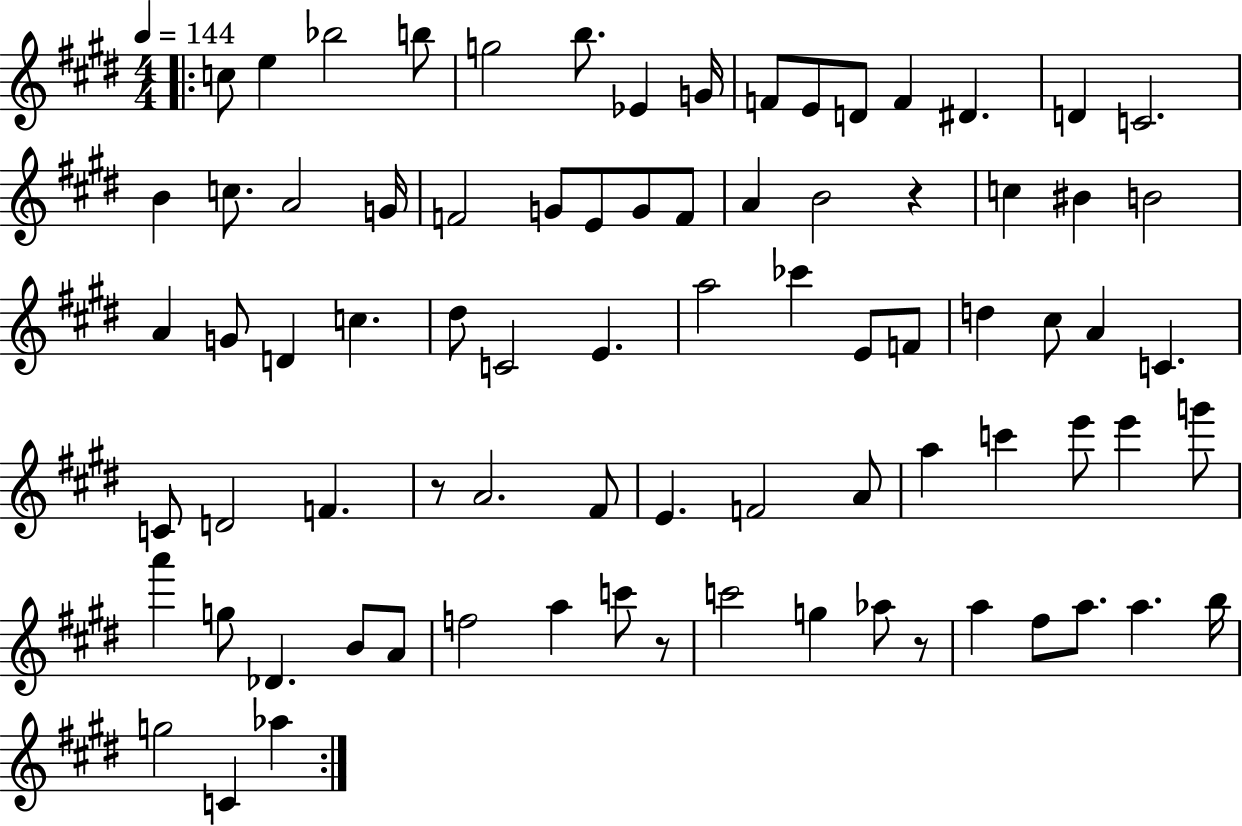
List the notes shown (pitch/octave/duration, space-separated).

C5/e E5/q Bb5/h B5/e G5/h B5/e. Eb4/q G4/s F4/e E4/e D4/e F4/q D#4/q. D4/q C4/h. B4/q C5/e. A4/h G4/s F4/h G4/e E4/e G4/e F4/e A4/q B4/h R/q C5/q B#4/q B4/h A4/q G4/e D4/q C5/q. D#5/e C4/h E4/q. A5/h Cb6/q E4/e F4/e D5/q C#5/e A4/q C4/q. C4/e D4/h F4/q. R/e A4/h. F#4/e E4/q. F4/h A4/e A5/q C6/q E6/e E6/q G6/e A6/q G5/e Db4/q. B4/e A4/e F5/h A5/q C6/e R/e C6/h G5/q Ab5/e R/e A5/q F#5/e A5/e. A5/q. B5/s G5/h C4/q Ab5/q